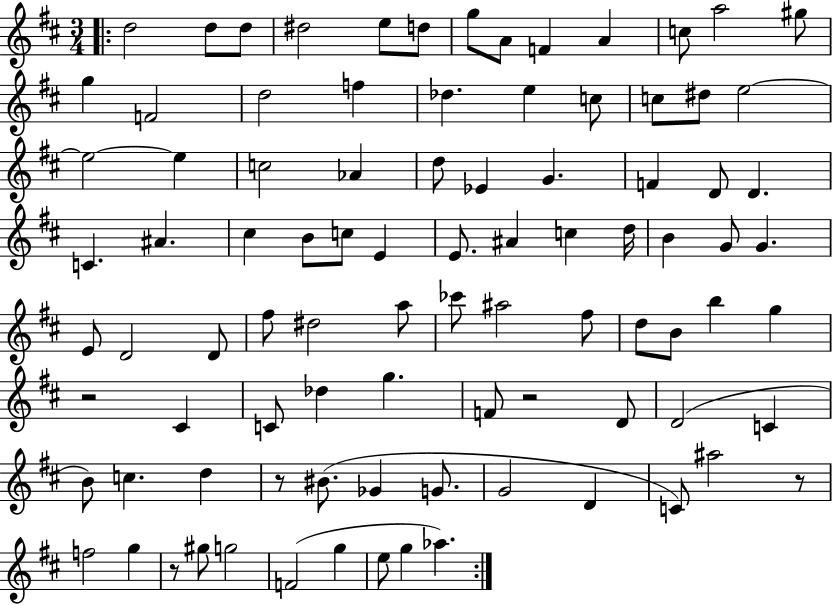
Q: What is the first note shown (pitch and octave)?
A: D5